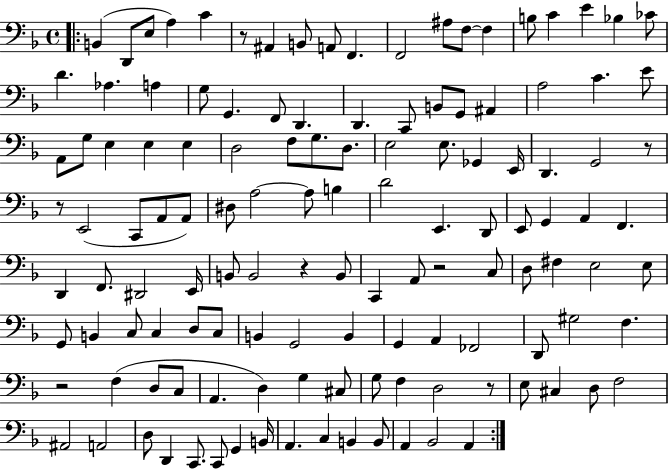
{
  \clef bass
  \time 4/4
  \defaultTimeSignature
  \key f \major
  \repeat volta 2 { \bar ".|:" b,4( d,8 e8 a4) c'4 | r8 ais,4 b,8 a,8 f,4. | f,2 ais8 f8~ f4 | b8 c'4 e'4 bes4 ces'8 | \break d'4. aes4. a4 | g8 g,4. f,8 d,4. | d,4. c,8 b,8 g,8 ais,4 | a2 c'4. e'8 | \break a,8 g8 e4 e4 e4 | d2 f8 g8. d8. | e2 e8. ges,4 e,16 | d,4. g,2 r8 | \break r8 e,2( c,8 a,8 a,8) | dis8 a2~ a8 b4 | d'2 e,4. d,8 | e,8 g,4 a,4 f,4. | \break d,4 f,8. dis,2 e,16 | b,8 b,2 r4 b,8 | c,4 a,8 r2 c8 | d8 fis4 e2 e8 | \break g,8 b,4 c8 c4 d8 c8 | b,4 g,2 b,4 | g,4 a,4 fes,2 | d,8 gis2 f4. | \break r2 f4( d8 c8 | a,4. d4) g4 cis8 | g8 f4 d2 r8 | e8 cis4 d8 f2 | \break ais,2 a,2 | d8 d,4 c,8. c,8 g,4 b,16 | a,4. c4 b,4 b,8 | a,4 bes,2 a,4 | \break }
}